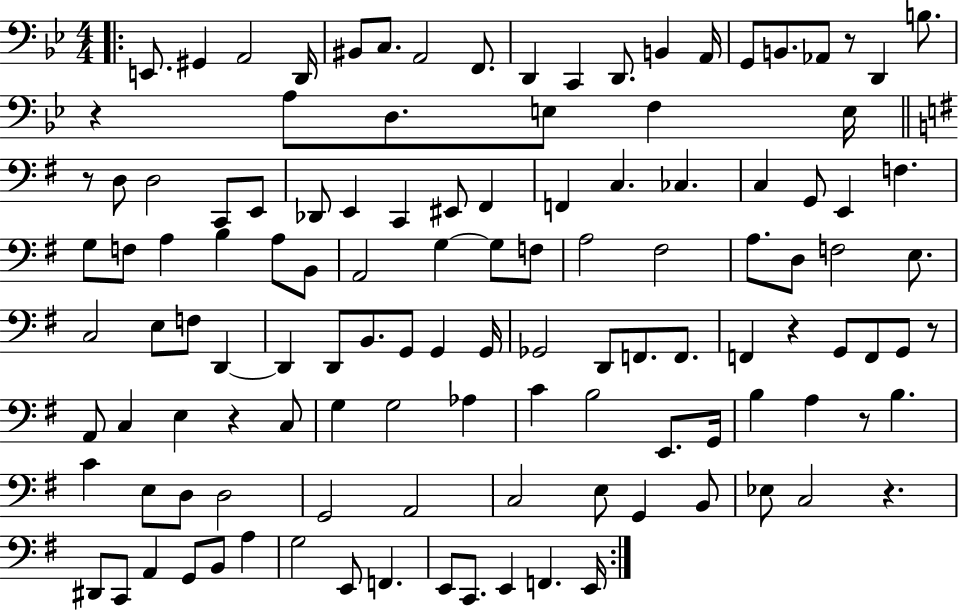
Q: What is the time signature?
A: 4/4